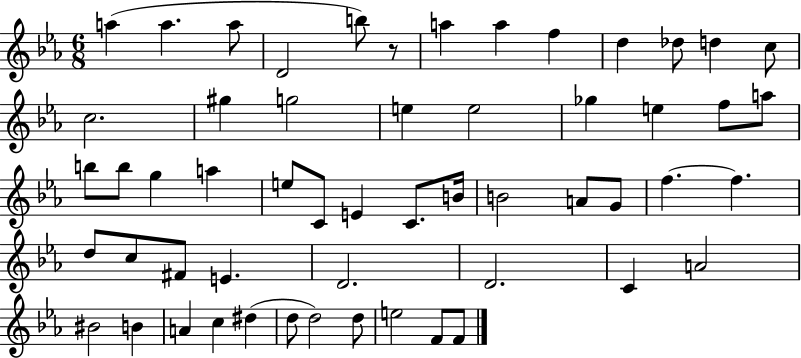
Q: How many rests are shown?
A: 1